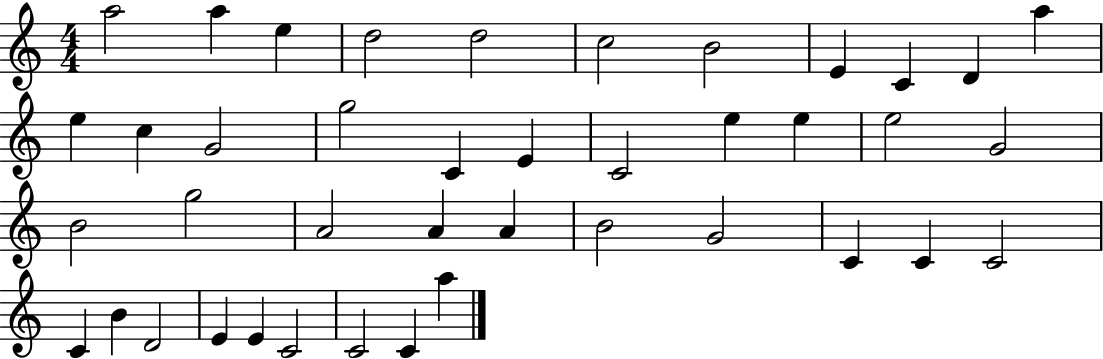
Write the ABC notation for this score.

X:1
T:
M:4/4
L:1/8
K:C
a4 a2 e2 | d4 d4 | c4 B4 | E2 C2 D2 a2 |
e2 c2 G4 | g4 C2 E2 | C4 e2 e2 | e4 G4 |
B4 g4 | A4 A2 A2 | B4 G4 | C2 C2 C4 |
C2 B2 D4 | E2 E2 C4 | C4 C2 a2 |]